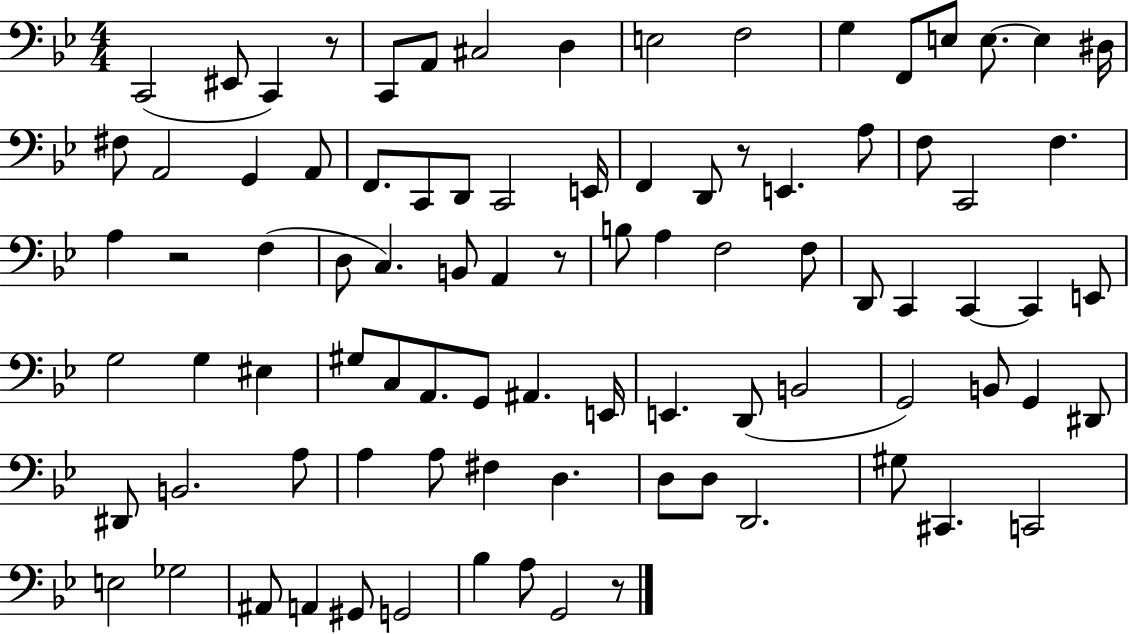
{
  \clef bass
  \numericTimeSignature
  \time 4/4
  \key bes \major
  c,2( eis,8 c,4) r8 | c,8 a,8 cis2 d4 | e2 f2 | g4 f,8 e8 e8.~ e4 dis16 | \break fis8 a,2 g,4 a,8 | f,8. c,8 d,8 c,2 e,16 | f,4 d,8 r8 e,4. a8 | f8 c,2 f4. | \break a4 r2 f4( | d8 c4.) b,8 a,4 r8 | b8 a4 f2 f8 | d,8 c,4 c,4~ c,4 e,8 | \break g2 g4 eis4 | gis8 c8 a,8. g,8 ais,4. e,16 | e,4. d,8( b,2 | g,2) b,8 g,4 dis,8 | \break dis,8 b,2. a8 | a4 a8 fis4 d4. | d8 d8 d,2. | gis8 cis,4. c,2 | \break e2 ges2 | ais,8 a,4 gis,8 g,2 | bes4 a8 g,2 r8 | \bar "|."
}